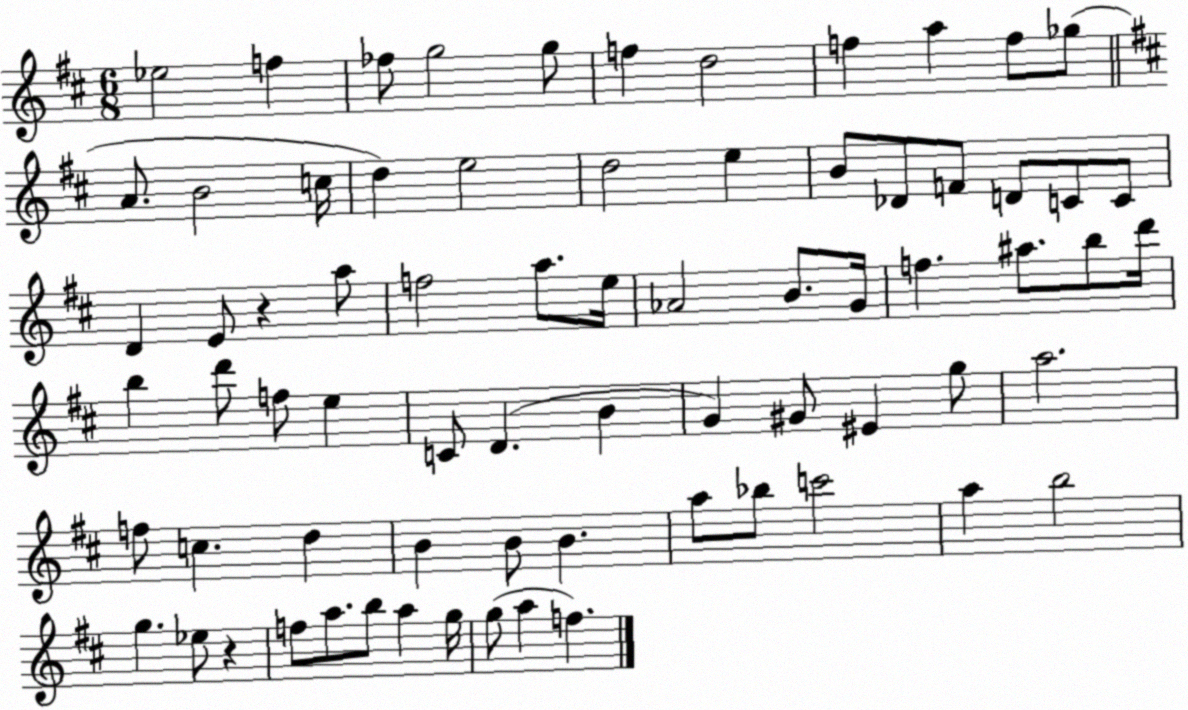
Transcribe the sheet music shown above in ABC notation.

X:1
T:
M:6/8
L:1/8
K:D
_e4 =f2 | _f g4 g | =f2 d4 | =f2 a2 =f (_g ||
K:D
A3/2 B4 =c/2 | d2) e4 | d4 e2 | B _D =F =D =C =C |
D2 E z2 a | =f4 a3/2 e/2 | _A4 B3/2 G/2 | =f3 ^a3/2 b d'/2 |
b2 d' =f e2 | =C (D3 B2 | G2) ^G ^E2 =g | a6 |
=f =c3 d2 | B2 B B3 | a _b =c'4 | a2 b4 |
g3 _e z2 | =f a3/2 b a2 g/2 | (g a2 =f3) |]